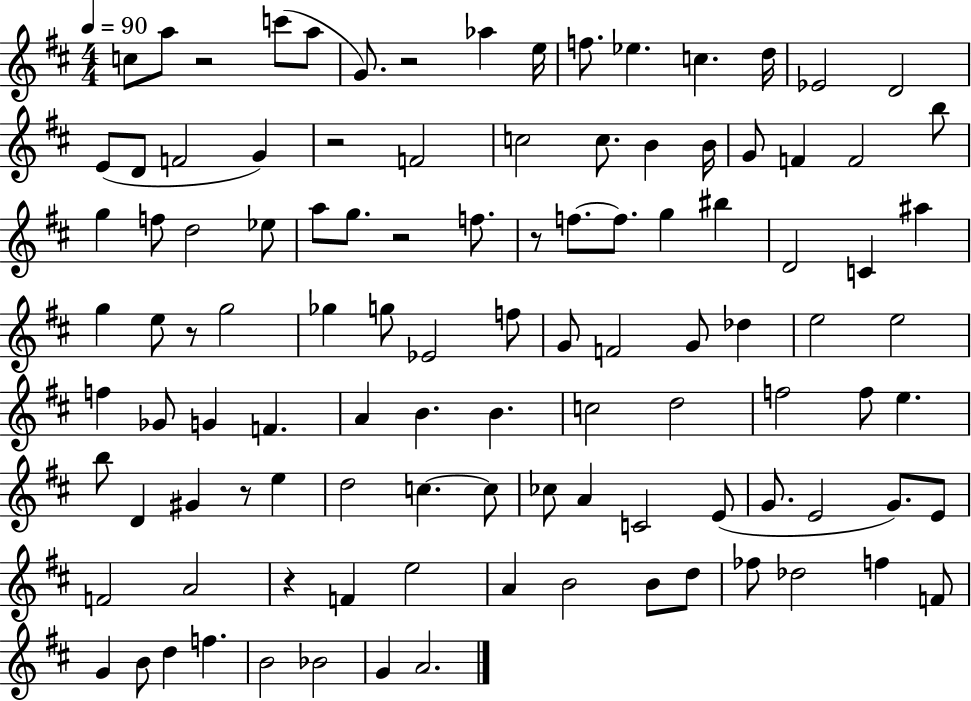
{
  \clef treble
  \numericTimeSignature
  \time 4/4
  \key d \major
  \tempo 4 = 90
  c''8 a''8 r2 c'''8( a''8 | g'8.) r2 aes''4 e''16 | f''8. ees''4. c''4. d''16 | ees'2 d'2 | \break e'8( d'8 f'2 g'4) | r2 f'2 | c''2 c''8. b'4 b'16 | g'8 f'4 f'2 b''8 | \break g''4 f''8 d''2 ees''8 | a''8 g''8. r2 f''8. | r8 f''8.~ f''8. g''4 bis''4 | d'2 c'4 ais''4 | \break g''4 e''8 r8 g''2 | ges''4 g''8 ees'2 f''8 | g'8 f'2 g'8 des''4 | e''2 e''2 | \break f''4 ges'8 g'4 f'4. | a'4 b'4. b'4. | c''2 d''2 | f''2 f''8 e''4. | \break b''8 d'4 gis'4 r8 e''4 | d''2 c''4.~ c''8 | ces''8 a'4 c'2 e'8( | g'8. e'2 g'8.) e'8 | \break f'2 a'2 | r4 f'4 e''2 | a'4 b'2 b'8 d''8 | fes''8 des''2 f''4 f'8 | \break g'4 b'8 d''4 f''4. | b'2 bes'2 | g'4 a'2. | \bar "|."
}